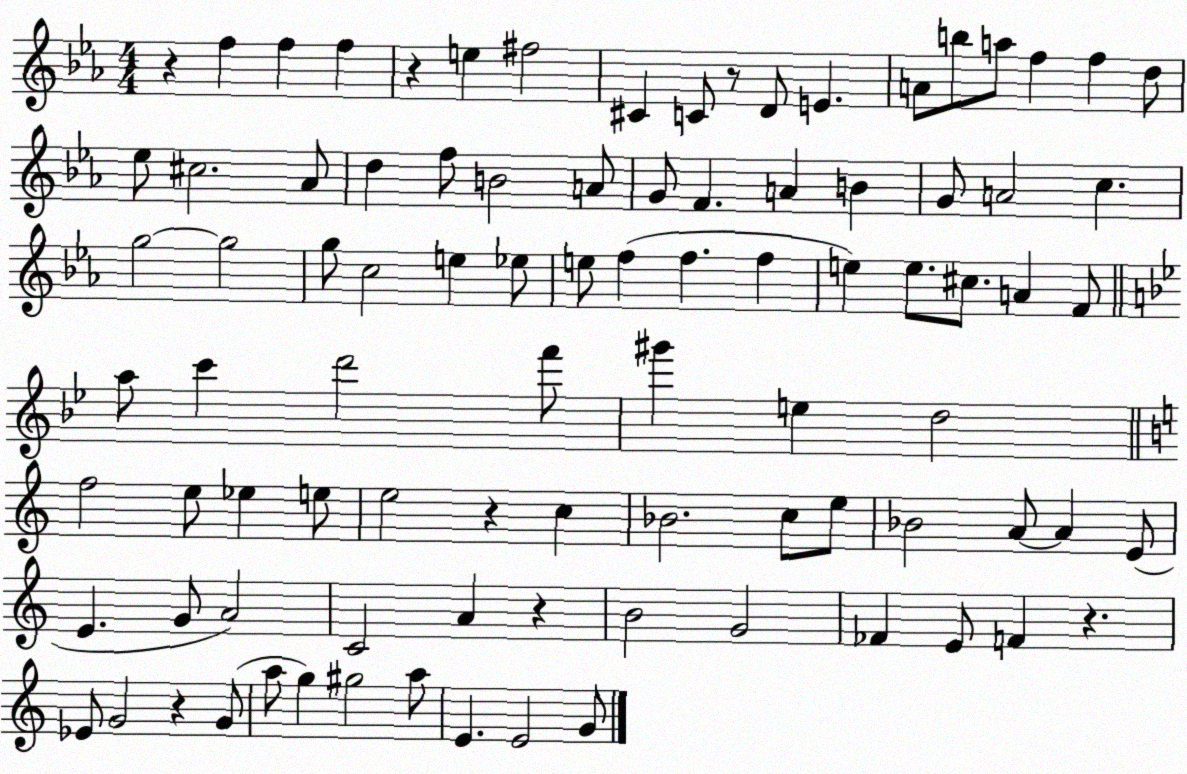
X:1
T:
M:4/4
L:1/8
K:Eb
z2 f2 f2 f2 | z2 =e2 ^f4 | ^C2 =C z D =E3 | =A =b =a f2 f2 d |
e ^c6 A | d2 f =B4 =A | G F3 =A2 =B2 | G =A4 c3 |
g4- g4 | g c4 =e2 _e | =e (f2 f3 f2 | =e2) =e3/2 ^c3/2 =A2 F ||
K:Bb
a c'2 d'4 f' | ^g'2 =e2 d4 ||
K:C
f4 e _e2 =e | e4 z2 c2 | _B6 c e | _B4 A- A2 (E |
E3 G A4) | C4 A2 z2 | B4 G4 | _F2 E =F2 z3 |
_E G4 z2 (G | a g2) ^g4 a | E3 E4 G |]